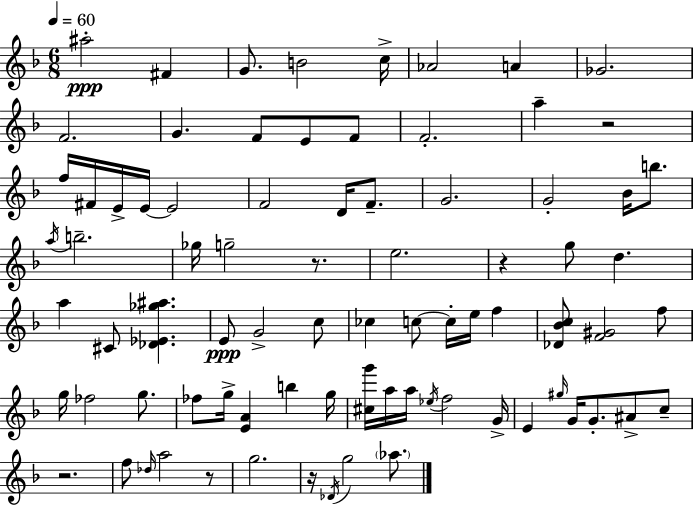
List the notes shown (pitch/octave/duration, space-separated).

A#5/h F#4/q G4/e. B4/h C5/s Ab4/h A4/q Gb4/h. F4/h. G4/q. F4/e E4/e F4/e F4/h. A5/q R/h F5/s F#4/s E4/s E4/s E4/h F4/h D4/s F4/e. G4/h. G4/h Bb4/s B5/e. {A5/s} B5/h. Gb5/s G5/h R/e. E5/h. R/q G5/e D5/q. A5/q C#4/e [Db4,Eb4,Gb5,A#5]/q. E4/e G4/h C5/e Cb5/q C5/e C5/s E5/s F5/q [Db4,Bb4,C5]/e [F4,G#4]/h F5/e G5/s Fb5/h G5/e. Fb5/e G5/s [E4,A4]/q B5/q G5/s [C#5,G6]/s A5/s A5/s {Eb5/s} F5/h G4/s E4/q {G#5/s} G4/s G4/e. A#4/e C5/e R/h. F5/e {Db5/s} A5/h R/e G5/h. R/s {Db4/s} G5/h Ab5/e.